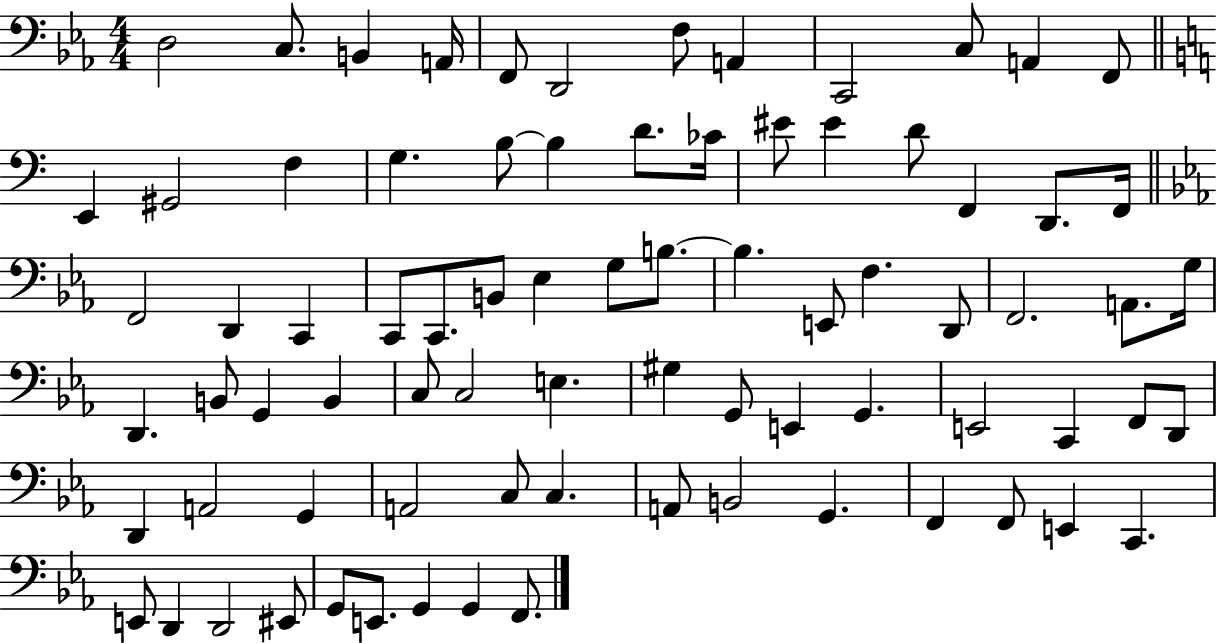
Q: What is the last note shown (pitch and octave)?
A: F2